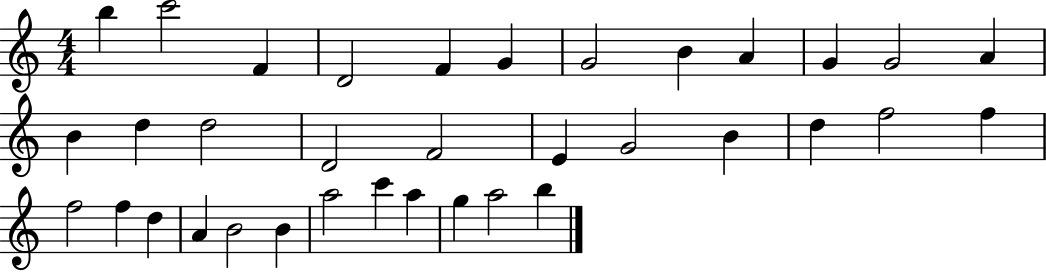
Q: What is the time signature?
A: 4/4